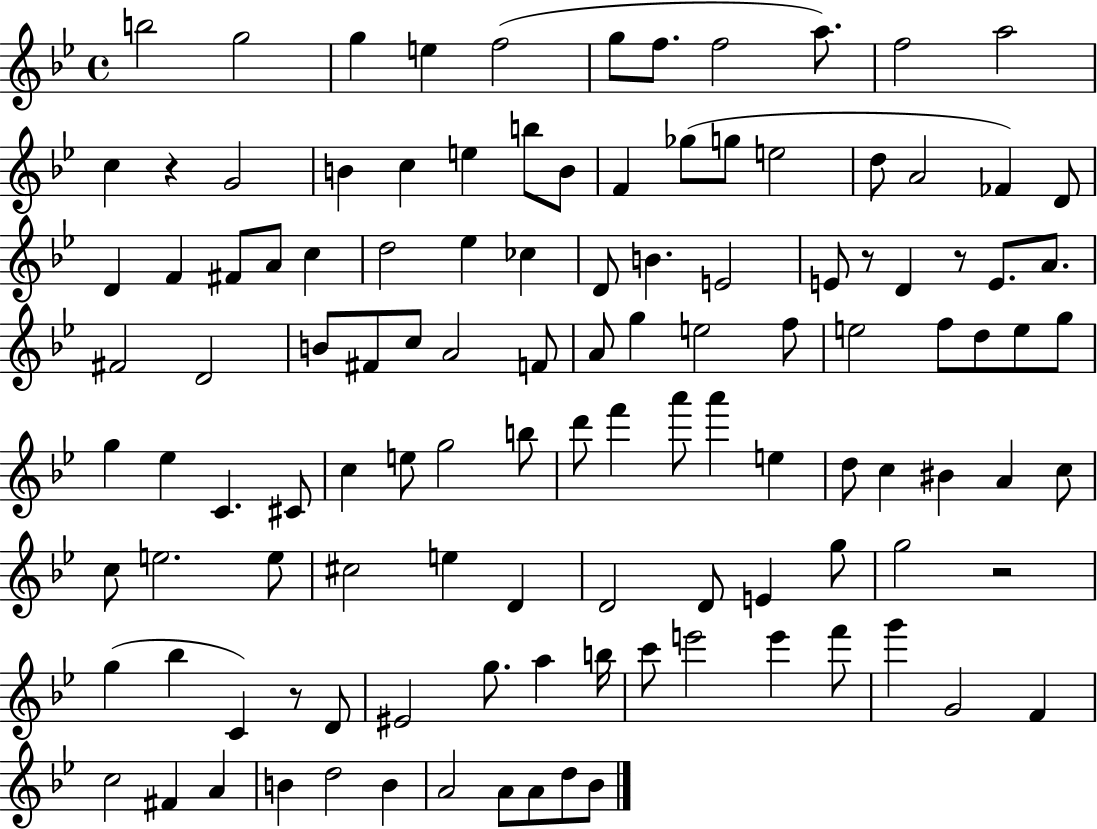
{
  \clef treble
  \time 4/4
  \defaultTimeSignature
  \key bes \major
  b''2 g''2 | g''4 e''4 f''2( | g''8 f''8. f''2 a''8.) | f''2 a''2 | \break c''4 r4 g'2 | b'4 c''4 e''4 b''8 b'8 | f'4 ges''8( g''8 e''2 | d''8 a'2 fes'4) d'8 | \break d'4 f'4 fis'8 a'8 c''4 | d''2 ees''4 ces''4 | d'8 b'4. e'2 | e'8 r8 d'4 r8 e'8. a'8. | \break fis'2 d'2 | b'8 fis'8 c''8 a'2 f'8 | a'8 g''4 e''2 f''8 | e''2 f''8 d''8 e''8 g''8 | \break g''4 ees''4 c'4. cis'8 | c''4 e''8 g''2 b''8 | d'''8 f'''4 a'''8 a'''4 e''4 | d''8 c''4 bis'4 a'4 c''8 | \break c''8 e''2. e''8 | cis''2 e''4 d'4 | d'2 d'8 e'4 g''8 | g''2 r2 | \break g''4( bes''4 c'4) r8 d'8 | eis'2 g''8. a''4 b''16 | c'''8 e'''2 e'''4 f'''8 | g'''4 g'2 f'4 | \break c''2 fis'4 a'4 | b'4 d''2 b'4 | a'2 a'8 a'8 d''8 bes'8 | \bar "|."
}